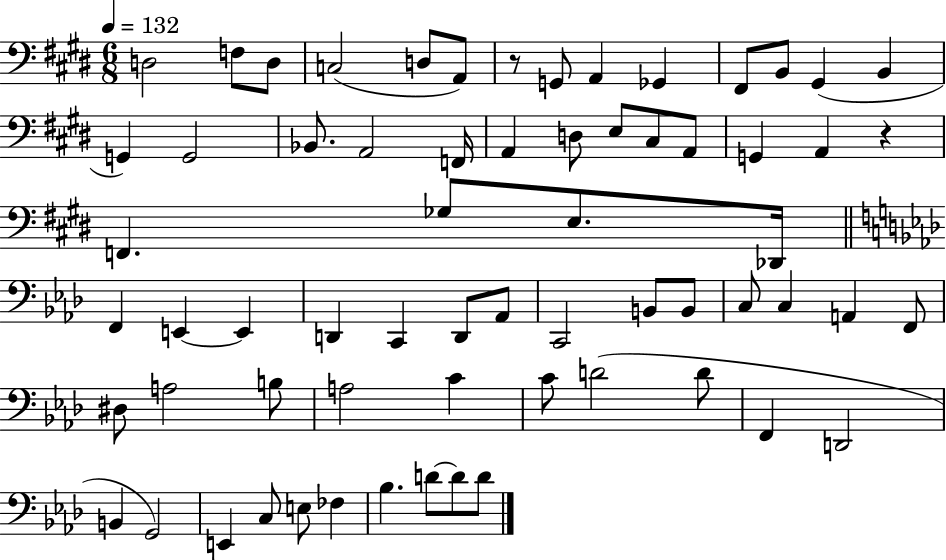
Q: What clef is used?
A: bass